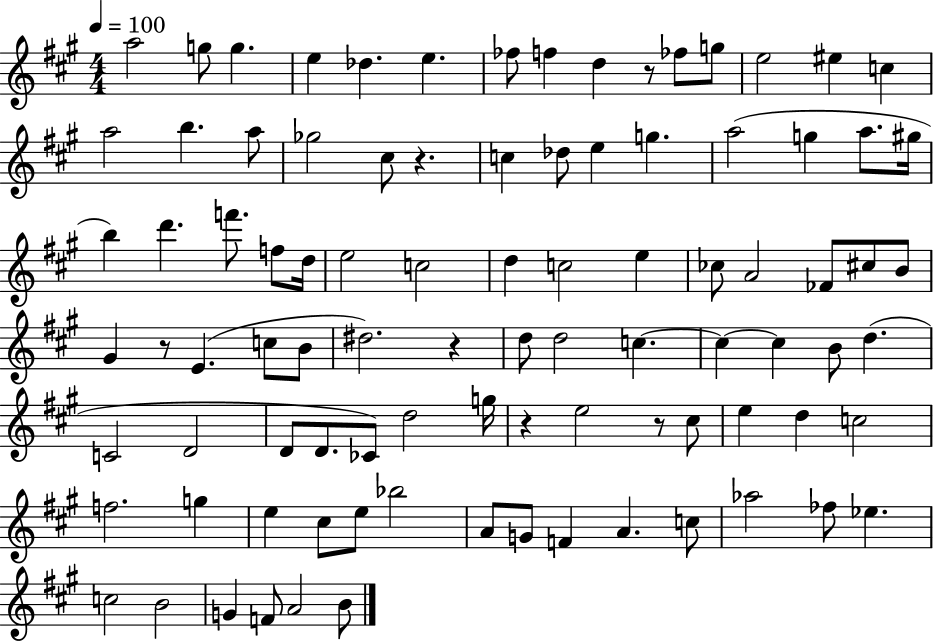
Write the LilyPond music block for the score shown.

{
  \clef treble
  \numericTimeSignature
  \time 4/4
  \key a \major
  \tempo 4 = 100
  a''2 g''8 g''4. | e''4 des''4. e''4. | fes''8 f''4 d''4 r8 fes''8 g''8 | e''2 eis''4 c''4 | \break a''2 b''4. a''8 | ges''2 cis''8 r4. | c''4 des''8 e''4 g''4. | a''2( g''4 a''8. gis''16 | \break b''4) d'''4. f'''8. f''8 d''16 | e''2 c''2 | d''4 c''2 e''4 | ces''8 a'2 fes'8 cis''8 b'8 | \break gis'4 r8 e'4.( c''8 b'8 | dis''2.) r4 | d''8 d''2 c''4.~ | c''4~ c''4 b'8 d''4.( | \break c'2 d'2 | d'8 d'8. ces'8) d''2 g''16 | r4 e''2 r8 cis''8 | e''4 d''4 c''2 | \break f''2. g''4 | e''4 cis''8 e''8 bes''2 | a'8 g'8 f'4 a'4. c''8 | aes''2 fes''8 ees''4. | \break c''2 b'2 | g'4 f'8 a'2 b'8 | \bar "|."
}